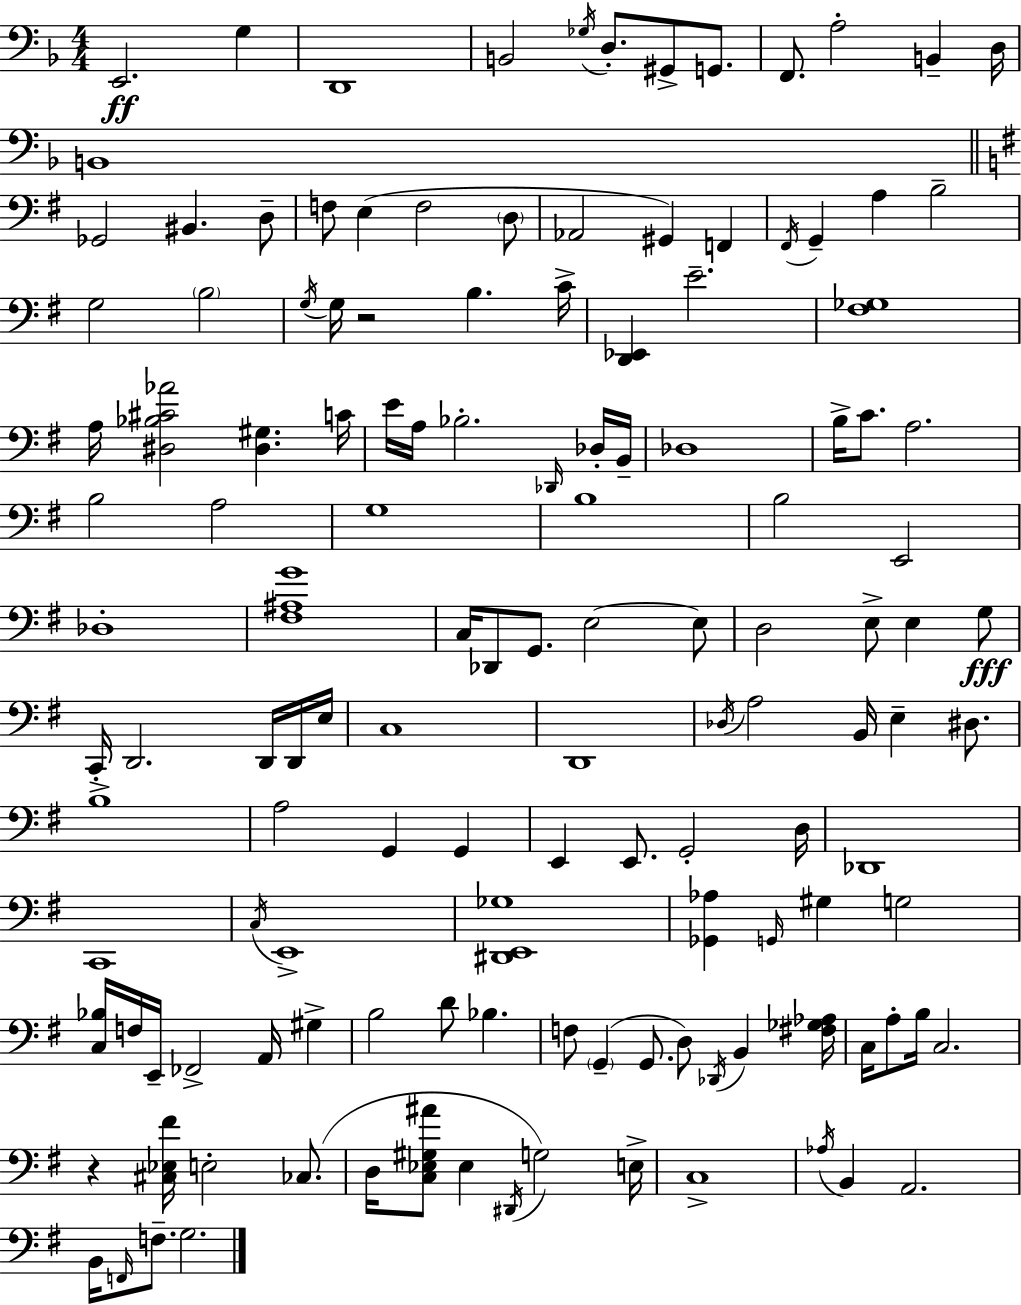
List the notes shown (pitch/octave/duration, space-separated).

E2/h. G3/q D2/w B2/h {Gb3/s} D3/e. G#2/e G2/e. F2/e. A3/h B2/q D3/s B2/w Gb2/h B#2/q. D3/e F3/e E3/q F3/h D3/e Ab2/h G#2/q F2/q {F#2/s} G2/q A3/q B3/h G3/h B3/h {G3/s} G3/s R/h B3/q. C4/s [D2,Eb2]/q E4/h. [F#3,Gb3]/w A3/s [D#3,Bb3,C#4,Ab4]/h [D#3,G#3]/q. C4/s E4/s A3/s Bb3/h. {Db2/s} Db3/s B2/s Db3/w B3/s C4/e. A3/h. B3/h A3/h G3/w B3/w B3/h E2/h Db3/w [F#3,A#3,G4]/w C3/s Db2/e G2/e. E3/h E3/e D3/h E3/e E3/q G3/e C2/s D2/h. D2/s D2/s E3/s C3/w D2/w {Db3/s} A3/h B2/s E3/q D#3/e. B3/w A3/h G2/q G2/q E2/q E2/e. G2/h D3/s Db2/w C2/w {C3/s} E2/w [D#2,E2,Gb3]/w [Gb2,Ab3]/q {G2/s} G#3/q G3/h [C3,Bb3]/s F3/s E2/s Fb2/h A2/s G#3/q B3/h D4/e Bb3/q. F3/e G2/q G2/e. D3/e {Db2/s} B2/q [F#3,Gb3,Ab3]/s C3/s A3/e B3/s C3/h. R/q [C#3,Eb3,F#4]/s E3/h Cb3/e. D3/s [C3,Eb3,G#3,A#4]/e Eb3/q {D#2/s} G3/h E3/s C3/w {Ab3/s} B2/q A2/h. B2/s {F2/s} F3/e. G3/h.